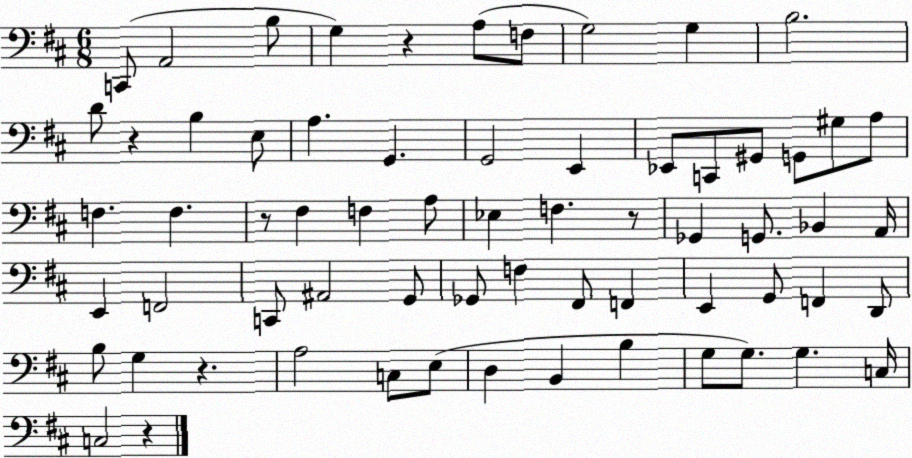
X:1
T:
M:6/8
L:1/8
K:D clef=bass
(=C,, A,,4 B, | G,2) z2 (A, =F, | G,4) G,2 | B,6 |
D z2 B,2 E, | A,3 G,,3 | G,,4 E,,2 | _E,, =C,, ^G,, =G,, ^G, A, |
=F,3 =F,3 | z F,2 =F,2 A, | _E,2 =F,3 z | _G,,2 =G,,3/2 _B,,2 A,,/2 |
E,,2 =F,,4 | =C,, ^A,,4 G,, | _G,, =F,2 ^F,, =F,,2 | E,,2 G,, =F,,2 D,, |
B, G,2 z3 | A,4 =C, (E, | D,2 B,,2 B,2 | G, G,3/2) G,3 =C,/2 |
=C,4 z2 |]